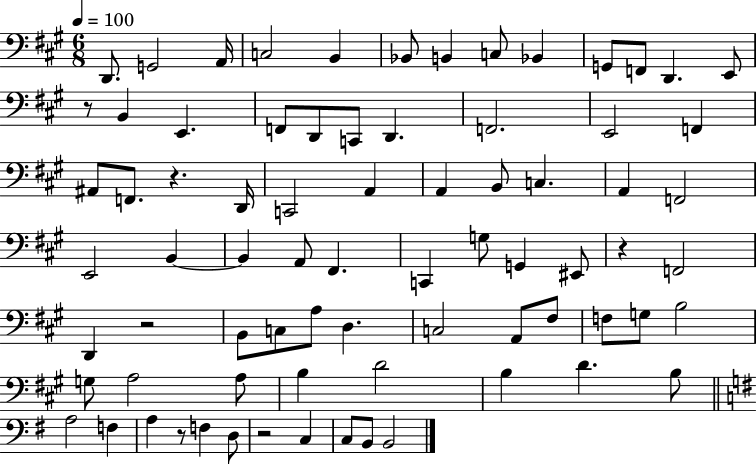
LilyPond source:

{
  \clef bass
  \numericTimeSignature
  \time 6/8
  \key a \major
  \tempo 4 = 100
  d,8. g,2 a,16 | c2 b,4 | bes,8 b,4 c8 bes,4 | g,8 f,8 d,4. e,8 | \break r8 b,4 e,4. | f,8 d,8 c,8 d,4. | f,2. | e,2 f,4 | \break ais,8 f,8. r4. d,16 | c,2 a,4 | a,4 b,8 c4. | a,4 f,2 | \break e,2 b,4~ | b,4 a,8 fis,4. | c,4 g8 g,4 eis,8 | r4 f,2 | \break d,4 r2 | b,8 c8 a8 d4. | c2 a,8 fis8 | f8 g8 b2 | \break g8 a2 a8 | b4 d'2 | b4 d'4. b8 | \bar "||" \break \key g \major a2 f4 | a4 r8 f4 d8 | r2 c4 | c8 b,8 b,2 | \break \bar "|."
}